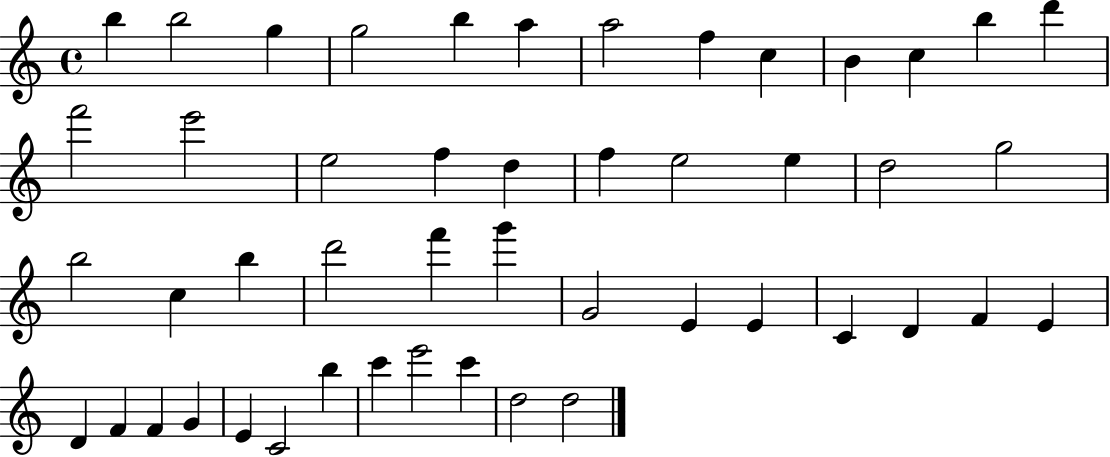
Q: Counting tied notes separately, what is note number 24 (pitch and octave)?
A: B5